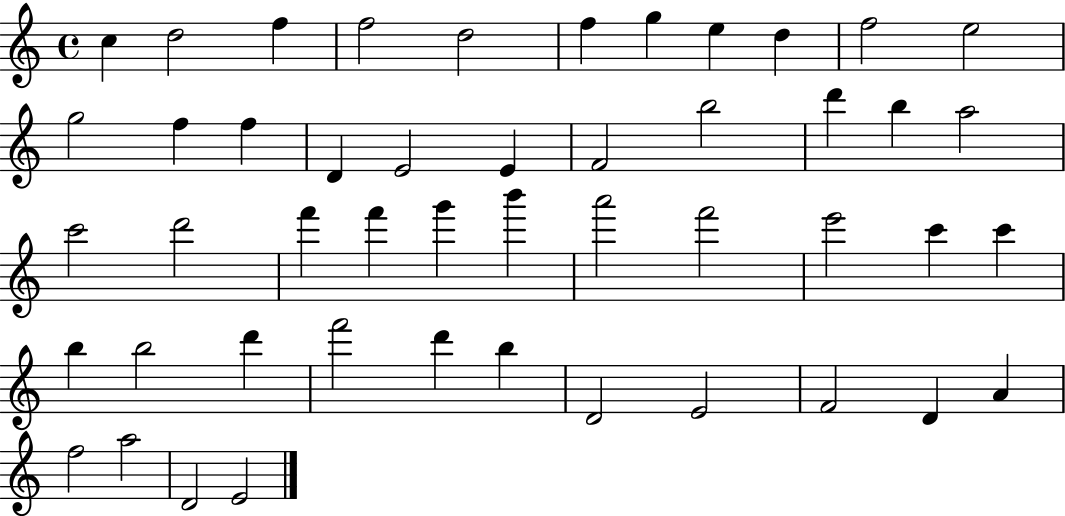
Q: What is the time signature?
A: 4/4